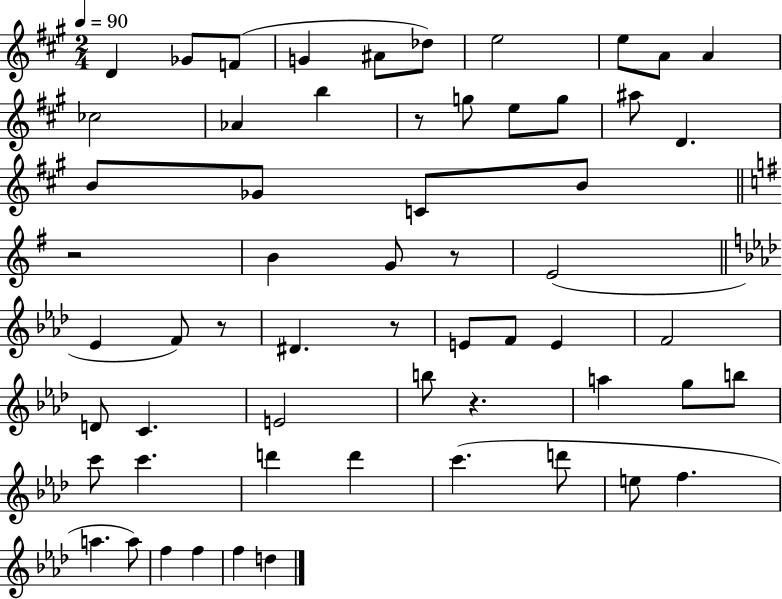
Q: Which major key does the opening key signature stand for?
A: A major